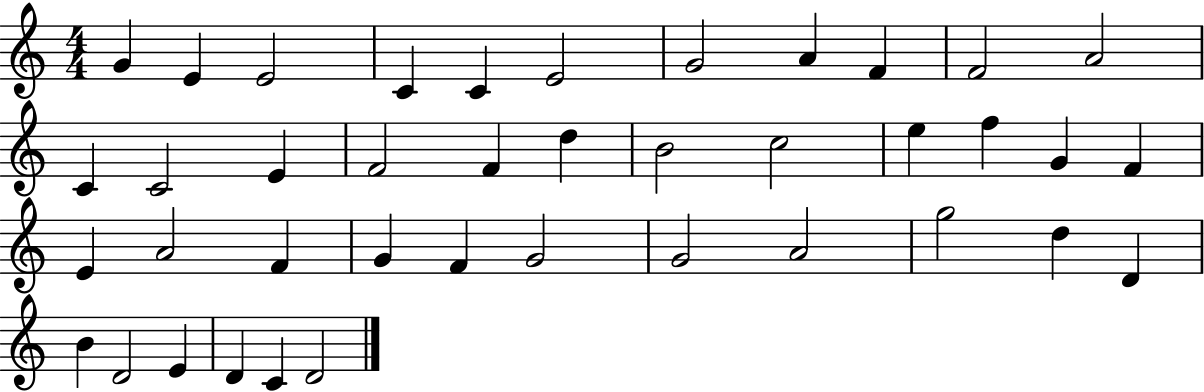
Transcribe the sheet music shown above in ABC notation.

X:1
T:
M:4/4
L:1/8
K:C
G2 E2 E4 | C2 C2 E4 | G4 A2 F2 | F4 A4 |
C2 C4 E2 | F4 F2 d2 | B4 c4 | e2 f2 G2 F2 |
E2 A4 F2 | G2 F2 G4 | G4 A4 | g4 d2 D2 |
B2 D4 E2 | D2 C2 D4 |]